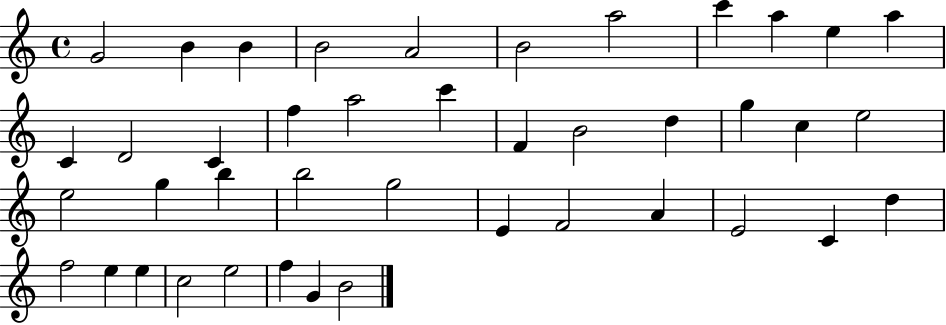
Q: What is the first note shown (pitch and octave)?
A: G4